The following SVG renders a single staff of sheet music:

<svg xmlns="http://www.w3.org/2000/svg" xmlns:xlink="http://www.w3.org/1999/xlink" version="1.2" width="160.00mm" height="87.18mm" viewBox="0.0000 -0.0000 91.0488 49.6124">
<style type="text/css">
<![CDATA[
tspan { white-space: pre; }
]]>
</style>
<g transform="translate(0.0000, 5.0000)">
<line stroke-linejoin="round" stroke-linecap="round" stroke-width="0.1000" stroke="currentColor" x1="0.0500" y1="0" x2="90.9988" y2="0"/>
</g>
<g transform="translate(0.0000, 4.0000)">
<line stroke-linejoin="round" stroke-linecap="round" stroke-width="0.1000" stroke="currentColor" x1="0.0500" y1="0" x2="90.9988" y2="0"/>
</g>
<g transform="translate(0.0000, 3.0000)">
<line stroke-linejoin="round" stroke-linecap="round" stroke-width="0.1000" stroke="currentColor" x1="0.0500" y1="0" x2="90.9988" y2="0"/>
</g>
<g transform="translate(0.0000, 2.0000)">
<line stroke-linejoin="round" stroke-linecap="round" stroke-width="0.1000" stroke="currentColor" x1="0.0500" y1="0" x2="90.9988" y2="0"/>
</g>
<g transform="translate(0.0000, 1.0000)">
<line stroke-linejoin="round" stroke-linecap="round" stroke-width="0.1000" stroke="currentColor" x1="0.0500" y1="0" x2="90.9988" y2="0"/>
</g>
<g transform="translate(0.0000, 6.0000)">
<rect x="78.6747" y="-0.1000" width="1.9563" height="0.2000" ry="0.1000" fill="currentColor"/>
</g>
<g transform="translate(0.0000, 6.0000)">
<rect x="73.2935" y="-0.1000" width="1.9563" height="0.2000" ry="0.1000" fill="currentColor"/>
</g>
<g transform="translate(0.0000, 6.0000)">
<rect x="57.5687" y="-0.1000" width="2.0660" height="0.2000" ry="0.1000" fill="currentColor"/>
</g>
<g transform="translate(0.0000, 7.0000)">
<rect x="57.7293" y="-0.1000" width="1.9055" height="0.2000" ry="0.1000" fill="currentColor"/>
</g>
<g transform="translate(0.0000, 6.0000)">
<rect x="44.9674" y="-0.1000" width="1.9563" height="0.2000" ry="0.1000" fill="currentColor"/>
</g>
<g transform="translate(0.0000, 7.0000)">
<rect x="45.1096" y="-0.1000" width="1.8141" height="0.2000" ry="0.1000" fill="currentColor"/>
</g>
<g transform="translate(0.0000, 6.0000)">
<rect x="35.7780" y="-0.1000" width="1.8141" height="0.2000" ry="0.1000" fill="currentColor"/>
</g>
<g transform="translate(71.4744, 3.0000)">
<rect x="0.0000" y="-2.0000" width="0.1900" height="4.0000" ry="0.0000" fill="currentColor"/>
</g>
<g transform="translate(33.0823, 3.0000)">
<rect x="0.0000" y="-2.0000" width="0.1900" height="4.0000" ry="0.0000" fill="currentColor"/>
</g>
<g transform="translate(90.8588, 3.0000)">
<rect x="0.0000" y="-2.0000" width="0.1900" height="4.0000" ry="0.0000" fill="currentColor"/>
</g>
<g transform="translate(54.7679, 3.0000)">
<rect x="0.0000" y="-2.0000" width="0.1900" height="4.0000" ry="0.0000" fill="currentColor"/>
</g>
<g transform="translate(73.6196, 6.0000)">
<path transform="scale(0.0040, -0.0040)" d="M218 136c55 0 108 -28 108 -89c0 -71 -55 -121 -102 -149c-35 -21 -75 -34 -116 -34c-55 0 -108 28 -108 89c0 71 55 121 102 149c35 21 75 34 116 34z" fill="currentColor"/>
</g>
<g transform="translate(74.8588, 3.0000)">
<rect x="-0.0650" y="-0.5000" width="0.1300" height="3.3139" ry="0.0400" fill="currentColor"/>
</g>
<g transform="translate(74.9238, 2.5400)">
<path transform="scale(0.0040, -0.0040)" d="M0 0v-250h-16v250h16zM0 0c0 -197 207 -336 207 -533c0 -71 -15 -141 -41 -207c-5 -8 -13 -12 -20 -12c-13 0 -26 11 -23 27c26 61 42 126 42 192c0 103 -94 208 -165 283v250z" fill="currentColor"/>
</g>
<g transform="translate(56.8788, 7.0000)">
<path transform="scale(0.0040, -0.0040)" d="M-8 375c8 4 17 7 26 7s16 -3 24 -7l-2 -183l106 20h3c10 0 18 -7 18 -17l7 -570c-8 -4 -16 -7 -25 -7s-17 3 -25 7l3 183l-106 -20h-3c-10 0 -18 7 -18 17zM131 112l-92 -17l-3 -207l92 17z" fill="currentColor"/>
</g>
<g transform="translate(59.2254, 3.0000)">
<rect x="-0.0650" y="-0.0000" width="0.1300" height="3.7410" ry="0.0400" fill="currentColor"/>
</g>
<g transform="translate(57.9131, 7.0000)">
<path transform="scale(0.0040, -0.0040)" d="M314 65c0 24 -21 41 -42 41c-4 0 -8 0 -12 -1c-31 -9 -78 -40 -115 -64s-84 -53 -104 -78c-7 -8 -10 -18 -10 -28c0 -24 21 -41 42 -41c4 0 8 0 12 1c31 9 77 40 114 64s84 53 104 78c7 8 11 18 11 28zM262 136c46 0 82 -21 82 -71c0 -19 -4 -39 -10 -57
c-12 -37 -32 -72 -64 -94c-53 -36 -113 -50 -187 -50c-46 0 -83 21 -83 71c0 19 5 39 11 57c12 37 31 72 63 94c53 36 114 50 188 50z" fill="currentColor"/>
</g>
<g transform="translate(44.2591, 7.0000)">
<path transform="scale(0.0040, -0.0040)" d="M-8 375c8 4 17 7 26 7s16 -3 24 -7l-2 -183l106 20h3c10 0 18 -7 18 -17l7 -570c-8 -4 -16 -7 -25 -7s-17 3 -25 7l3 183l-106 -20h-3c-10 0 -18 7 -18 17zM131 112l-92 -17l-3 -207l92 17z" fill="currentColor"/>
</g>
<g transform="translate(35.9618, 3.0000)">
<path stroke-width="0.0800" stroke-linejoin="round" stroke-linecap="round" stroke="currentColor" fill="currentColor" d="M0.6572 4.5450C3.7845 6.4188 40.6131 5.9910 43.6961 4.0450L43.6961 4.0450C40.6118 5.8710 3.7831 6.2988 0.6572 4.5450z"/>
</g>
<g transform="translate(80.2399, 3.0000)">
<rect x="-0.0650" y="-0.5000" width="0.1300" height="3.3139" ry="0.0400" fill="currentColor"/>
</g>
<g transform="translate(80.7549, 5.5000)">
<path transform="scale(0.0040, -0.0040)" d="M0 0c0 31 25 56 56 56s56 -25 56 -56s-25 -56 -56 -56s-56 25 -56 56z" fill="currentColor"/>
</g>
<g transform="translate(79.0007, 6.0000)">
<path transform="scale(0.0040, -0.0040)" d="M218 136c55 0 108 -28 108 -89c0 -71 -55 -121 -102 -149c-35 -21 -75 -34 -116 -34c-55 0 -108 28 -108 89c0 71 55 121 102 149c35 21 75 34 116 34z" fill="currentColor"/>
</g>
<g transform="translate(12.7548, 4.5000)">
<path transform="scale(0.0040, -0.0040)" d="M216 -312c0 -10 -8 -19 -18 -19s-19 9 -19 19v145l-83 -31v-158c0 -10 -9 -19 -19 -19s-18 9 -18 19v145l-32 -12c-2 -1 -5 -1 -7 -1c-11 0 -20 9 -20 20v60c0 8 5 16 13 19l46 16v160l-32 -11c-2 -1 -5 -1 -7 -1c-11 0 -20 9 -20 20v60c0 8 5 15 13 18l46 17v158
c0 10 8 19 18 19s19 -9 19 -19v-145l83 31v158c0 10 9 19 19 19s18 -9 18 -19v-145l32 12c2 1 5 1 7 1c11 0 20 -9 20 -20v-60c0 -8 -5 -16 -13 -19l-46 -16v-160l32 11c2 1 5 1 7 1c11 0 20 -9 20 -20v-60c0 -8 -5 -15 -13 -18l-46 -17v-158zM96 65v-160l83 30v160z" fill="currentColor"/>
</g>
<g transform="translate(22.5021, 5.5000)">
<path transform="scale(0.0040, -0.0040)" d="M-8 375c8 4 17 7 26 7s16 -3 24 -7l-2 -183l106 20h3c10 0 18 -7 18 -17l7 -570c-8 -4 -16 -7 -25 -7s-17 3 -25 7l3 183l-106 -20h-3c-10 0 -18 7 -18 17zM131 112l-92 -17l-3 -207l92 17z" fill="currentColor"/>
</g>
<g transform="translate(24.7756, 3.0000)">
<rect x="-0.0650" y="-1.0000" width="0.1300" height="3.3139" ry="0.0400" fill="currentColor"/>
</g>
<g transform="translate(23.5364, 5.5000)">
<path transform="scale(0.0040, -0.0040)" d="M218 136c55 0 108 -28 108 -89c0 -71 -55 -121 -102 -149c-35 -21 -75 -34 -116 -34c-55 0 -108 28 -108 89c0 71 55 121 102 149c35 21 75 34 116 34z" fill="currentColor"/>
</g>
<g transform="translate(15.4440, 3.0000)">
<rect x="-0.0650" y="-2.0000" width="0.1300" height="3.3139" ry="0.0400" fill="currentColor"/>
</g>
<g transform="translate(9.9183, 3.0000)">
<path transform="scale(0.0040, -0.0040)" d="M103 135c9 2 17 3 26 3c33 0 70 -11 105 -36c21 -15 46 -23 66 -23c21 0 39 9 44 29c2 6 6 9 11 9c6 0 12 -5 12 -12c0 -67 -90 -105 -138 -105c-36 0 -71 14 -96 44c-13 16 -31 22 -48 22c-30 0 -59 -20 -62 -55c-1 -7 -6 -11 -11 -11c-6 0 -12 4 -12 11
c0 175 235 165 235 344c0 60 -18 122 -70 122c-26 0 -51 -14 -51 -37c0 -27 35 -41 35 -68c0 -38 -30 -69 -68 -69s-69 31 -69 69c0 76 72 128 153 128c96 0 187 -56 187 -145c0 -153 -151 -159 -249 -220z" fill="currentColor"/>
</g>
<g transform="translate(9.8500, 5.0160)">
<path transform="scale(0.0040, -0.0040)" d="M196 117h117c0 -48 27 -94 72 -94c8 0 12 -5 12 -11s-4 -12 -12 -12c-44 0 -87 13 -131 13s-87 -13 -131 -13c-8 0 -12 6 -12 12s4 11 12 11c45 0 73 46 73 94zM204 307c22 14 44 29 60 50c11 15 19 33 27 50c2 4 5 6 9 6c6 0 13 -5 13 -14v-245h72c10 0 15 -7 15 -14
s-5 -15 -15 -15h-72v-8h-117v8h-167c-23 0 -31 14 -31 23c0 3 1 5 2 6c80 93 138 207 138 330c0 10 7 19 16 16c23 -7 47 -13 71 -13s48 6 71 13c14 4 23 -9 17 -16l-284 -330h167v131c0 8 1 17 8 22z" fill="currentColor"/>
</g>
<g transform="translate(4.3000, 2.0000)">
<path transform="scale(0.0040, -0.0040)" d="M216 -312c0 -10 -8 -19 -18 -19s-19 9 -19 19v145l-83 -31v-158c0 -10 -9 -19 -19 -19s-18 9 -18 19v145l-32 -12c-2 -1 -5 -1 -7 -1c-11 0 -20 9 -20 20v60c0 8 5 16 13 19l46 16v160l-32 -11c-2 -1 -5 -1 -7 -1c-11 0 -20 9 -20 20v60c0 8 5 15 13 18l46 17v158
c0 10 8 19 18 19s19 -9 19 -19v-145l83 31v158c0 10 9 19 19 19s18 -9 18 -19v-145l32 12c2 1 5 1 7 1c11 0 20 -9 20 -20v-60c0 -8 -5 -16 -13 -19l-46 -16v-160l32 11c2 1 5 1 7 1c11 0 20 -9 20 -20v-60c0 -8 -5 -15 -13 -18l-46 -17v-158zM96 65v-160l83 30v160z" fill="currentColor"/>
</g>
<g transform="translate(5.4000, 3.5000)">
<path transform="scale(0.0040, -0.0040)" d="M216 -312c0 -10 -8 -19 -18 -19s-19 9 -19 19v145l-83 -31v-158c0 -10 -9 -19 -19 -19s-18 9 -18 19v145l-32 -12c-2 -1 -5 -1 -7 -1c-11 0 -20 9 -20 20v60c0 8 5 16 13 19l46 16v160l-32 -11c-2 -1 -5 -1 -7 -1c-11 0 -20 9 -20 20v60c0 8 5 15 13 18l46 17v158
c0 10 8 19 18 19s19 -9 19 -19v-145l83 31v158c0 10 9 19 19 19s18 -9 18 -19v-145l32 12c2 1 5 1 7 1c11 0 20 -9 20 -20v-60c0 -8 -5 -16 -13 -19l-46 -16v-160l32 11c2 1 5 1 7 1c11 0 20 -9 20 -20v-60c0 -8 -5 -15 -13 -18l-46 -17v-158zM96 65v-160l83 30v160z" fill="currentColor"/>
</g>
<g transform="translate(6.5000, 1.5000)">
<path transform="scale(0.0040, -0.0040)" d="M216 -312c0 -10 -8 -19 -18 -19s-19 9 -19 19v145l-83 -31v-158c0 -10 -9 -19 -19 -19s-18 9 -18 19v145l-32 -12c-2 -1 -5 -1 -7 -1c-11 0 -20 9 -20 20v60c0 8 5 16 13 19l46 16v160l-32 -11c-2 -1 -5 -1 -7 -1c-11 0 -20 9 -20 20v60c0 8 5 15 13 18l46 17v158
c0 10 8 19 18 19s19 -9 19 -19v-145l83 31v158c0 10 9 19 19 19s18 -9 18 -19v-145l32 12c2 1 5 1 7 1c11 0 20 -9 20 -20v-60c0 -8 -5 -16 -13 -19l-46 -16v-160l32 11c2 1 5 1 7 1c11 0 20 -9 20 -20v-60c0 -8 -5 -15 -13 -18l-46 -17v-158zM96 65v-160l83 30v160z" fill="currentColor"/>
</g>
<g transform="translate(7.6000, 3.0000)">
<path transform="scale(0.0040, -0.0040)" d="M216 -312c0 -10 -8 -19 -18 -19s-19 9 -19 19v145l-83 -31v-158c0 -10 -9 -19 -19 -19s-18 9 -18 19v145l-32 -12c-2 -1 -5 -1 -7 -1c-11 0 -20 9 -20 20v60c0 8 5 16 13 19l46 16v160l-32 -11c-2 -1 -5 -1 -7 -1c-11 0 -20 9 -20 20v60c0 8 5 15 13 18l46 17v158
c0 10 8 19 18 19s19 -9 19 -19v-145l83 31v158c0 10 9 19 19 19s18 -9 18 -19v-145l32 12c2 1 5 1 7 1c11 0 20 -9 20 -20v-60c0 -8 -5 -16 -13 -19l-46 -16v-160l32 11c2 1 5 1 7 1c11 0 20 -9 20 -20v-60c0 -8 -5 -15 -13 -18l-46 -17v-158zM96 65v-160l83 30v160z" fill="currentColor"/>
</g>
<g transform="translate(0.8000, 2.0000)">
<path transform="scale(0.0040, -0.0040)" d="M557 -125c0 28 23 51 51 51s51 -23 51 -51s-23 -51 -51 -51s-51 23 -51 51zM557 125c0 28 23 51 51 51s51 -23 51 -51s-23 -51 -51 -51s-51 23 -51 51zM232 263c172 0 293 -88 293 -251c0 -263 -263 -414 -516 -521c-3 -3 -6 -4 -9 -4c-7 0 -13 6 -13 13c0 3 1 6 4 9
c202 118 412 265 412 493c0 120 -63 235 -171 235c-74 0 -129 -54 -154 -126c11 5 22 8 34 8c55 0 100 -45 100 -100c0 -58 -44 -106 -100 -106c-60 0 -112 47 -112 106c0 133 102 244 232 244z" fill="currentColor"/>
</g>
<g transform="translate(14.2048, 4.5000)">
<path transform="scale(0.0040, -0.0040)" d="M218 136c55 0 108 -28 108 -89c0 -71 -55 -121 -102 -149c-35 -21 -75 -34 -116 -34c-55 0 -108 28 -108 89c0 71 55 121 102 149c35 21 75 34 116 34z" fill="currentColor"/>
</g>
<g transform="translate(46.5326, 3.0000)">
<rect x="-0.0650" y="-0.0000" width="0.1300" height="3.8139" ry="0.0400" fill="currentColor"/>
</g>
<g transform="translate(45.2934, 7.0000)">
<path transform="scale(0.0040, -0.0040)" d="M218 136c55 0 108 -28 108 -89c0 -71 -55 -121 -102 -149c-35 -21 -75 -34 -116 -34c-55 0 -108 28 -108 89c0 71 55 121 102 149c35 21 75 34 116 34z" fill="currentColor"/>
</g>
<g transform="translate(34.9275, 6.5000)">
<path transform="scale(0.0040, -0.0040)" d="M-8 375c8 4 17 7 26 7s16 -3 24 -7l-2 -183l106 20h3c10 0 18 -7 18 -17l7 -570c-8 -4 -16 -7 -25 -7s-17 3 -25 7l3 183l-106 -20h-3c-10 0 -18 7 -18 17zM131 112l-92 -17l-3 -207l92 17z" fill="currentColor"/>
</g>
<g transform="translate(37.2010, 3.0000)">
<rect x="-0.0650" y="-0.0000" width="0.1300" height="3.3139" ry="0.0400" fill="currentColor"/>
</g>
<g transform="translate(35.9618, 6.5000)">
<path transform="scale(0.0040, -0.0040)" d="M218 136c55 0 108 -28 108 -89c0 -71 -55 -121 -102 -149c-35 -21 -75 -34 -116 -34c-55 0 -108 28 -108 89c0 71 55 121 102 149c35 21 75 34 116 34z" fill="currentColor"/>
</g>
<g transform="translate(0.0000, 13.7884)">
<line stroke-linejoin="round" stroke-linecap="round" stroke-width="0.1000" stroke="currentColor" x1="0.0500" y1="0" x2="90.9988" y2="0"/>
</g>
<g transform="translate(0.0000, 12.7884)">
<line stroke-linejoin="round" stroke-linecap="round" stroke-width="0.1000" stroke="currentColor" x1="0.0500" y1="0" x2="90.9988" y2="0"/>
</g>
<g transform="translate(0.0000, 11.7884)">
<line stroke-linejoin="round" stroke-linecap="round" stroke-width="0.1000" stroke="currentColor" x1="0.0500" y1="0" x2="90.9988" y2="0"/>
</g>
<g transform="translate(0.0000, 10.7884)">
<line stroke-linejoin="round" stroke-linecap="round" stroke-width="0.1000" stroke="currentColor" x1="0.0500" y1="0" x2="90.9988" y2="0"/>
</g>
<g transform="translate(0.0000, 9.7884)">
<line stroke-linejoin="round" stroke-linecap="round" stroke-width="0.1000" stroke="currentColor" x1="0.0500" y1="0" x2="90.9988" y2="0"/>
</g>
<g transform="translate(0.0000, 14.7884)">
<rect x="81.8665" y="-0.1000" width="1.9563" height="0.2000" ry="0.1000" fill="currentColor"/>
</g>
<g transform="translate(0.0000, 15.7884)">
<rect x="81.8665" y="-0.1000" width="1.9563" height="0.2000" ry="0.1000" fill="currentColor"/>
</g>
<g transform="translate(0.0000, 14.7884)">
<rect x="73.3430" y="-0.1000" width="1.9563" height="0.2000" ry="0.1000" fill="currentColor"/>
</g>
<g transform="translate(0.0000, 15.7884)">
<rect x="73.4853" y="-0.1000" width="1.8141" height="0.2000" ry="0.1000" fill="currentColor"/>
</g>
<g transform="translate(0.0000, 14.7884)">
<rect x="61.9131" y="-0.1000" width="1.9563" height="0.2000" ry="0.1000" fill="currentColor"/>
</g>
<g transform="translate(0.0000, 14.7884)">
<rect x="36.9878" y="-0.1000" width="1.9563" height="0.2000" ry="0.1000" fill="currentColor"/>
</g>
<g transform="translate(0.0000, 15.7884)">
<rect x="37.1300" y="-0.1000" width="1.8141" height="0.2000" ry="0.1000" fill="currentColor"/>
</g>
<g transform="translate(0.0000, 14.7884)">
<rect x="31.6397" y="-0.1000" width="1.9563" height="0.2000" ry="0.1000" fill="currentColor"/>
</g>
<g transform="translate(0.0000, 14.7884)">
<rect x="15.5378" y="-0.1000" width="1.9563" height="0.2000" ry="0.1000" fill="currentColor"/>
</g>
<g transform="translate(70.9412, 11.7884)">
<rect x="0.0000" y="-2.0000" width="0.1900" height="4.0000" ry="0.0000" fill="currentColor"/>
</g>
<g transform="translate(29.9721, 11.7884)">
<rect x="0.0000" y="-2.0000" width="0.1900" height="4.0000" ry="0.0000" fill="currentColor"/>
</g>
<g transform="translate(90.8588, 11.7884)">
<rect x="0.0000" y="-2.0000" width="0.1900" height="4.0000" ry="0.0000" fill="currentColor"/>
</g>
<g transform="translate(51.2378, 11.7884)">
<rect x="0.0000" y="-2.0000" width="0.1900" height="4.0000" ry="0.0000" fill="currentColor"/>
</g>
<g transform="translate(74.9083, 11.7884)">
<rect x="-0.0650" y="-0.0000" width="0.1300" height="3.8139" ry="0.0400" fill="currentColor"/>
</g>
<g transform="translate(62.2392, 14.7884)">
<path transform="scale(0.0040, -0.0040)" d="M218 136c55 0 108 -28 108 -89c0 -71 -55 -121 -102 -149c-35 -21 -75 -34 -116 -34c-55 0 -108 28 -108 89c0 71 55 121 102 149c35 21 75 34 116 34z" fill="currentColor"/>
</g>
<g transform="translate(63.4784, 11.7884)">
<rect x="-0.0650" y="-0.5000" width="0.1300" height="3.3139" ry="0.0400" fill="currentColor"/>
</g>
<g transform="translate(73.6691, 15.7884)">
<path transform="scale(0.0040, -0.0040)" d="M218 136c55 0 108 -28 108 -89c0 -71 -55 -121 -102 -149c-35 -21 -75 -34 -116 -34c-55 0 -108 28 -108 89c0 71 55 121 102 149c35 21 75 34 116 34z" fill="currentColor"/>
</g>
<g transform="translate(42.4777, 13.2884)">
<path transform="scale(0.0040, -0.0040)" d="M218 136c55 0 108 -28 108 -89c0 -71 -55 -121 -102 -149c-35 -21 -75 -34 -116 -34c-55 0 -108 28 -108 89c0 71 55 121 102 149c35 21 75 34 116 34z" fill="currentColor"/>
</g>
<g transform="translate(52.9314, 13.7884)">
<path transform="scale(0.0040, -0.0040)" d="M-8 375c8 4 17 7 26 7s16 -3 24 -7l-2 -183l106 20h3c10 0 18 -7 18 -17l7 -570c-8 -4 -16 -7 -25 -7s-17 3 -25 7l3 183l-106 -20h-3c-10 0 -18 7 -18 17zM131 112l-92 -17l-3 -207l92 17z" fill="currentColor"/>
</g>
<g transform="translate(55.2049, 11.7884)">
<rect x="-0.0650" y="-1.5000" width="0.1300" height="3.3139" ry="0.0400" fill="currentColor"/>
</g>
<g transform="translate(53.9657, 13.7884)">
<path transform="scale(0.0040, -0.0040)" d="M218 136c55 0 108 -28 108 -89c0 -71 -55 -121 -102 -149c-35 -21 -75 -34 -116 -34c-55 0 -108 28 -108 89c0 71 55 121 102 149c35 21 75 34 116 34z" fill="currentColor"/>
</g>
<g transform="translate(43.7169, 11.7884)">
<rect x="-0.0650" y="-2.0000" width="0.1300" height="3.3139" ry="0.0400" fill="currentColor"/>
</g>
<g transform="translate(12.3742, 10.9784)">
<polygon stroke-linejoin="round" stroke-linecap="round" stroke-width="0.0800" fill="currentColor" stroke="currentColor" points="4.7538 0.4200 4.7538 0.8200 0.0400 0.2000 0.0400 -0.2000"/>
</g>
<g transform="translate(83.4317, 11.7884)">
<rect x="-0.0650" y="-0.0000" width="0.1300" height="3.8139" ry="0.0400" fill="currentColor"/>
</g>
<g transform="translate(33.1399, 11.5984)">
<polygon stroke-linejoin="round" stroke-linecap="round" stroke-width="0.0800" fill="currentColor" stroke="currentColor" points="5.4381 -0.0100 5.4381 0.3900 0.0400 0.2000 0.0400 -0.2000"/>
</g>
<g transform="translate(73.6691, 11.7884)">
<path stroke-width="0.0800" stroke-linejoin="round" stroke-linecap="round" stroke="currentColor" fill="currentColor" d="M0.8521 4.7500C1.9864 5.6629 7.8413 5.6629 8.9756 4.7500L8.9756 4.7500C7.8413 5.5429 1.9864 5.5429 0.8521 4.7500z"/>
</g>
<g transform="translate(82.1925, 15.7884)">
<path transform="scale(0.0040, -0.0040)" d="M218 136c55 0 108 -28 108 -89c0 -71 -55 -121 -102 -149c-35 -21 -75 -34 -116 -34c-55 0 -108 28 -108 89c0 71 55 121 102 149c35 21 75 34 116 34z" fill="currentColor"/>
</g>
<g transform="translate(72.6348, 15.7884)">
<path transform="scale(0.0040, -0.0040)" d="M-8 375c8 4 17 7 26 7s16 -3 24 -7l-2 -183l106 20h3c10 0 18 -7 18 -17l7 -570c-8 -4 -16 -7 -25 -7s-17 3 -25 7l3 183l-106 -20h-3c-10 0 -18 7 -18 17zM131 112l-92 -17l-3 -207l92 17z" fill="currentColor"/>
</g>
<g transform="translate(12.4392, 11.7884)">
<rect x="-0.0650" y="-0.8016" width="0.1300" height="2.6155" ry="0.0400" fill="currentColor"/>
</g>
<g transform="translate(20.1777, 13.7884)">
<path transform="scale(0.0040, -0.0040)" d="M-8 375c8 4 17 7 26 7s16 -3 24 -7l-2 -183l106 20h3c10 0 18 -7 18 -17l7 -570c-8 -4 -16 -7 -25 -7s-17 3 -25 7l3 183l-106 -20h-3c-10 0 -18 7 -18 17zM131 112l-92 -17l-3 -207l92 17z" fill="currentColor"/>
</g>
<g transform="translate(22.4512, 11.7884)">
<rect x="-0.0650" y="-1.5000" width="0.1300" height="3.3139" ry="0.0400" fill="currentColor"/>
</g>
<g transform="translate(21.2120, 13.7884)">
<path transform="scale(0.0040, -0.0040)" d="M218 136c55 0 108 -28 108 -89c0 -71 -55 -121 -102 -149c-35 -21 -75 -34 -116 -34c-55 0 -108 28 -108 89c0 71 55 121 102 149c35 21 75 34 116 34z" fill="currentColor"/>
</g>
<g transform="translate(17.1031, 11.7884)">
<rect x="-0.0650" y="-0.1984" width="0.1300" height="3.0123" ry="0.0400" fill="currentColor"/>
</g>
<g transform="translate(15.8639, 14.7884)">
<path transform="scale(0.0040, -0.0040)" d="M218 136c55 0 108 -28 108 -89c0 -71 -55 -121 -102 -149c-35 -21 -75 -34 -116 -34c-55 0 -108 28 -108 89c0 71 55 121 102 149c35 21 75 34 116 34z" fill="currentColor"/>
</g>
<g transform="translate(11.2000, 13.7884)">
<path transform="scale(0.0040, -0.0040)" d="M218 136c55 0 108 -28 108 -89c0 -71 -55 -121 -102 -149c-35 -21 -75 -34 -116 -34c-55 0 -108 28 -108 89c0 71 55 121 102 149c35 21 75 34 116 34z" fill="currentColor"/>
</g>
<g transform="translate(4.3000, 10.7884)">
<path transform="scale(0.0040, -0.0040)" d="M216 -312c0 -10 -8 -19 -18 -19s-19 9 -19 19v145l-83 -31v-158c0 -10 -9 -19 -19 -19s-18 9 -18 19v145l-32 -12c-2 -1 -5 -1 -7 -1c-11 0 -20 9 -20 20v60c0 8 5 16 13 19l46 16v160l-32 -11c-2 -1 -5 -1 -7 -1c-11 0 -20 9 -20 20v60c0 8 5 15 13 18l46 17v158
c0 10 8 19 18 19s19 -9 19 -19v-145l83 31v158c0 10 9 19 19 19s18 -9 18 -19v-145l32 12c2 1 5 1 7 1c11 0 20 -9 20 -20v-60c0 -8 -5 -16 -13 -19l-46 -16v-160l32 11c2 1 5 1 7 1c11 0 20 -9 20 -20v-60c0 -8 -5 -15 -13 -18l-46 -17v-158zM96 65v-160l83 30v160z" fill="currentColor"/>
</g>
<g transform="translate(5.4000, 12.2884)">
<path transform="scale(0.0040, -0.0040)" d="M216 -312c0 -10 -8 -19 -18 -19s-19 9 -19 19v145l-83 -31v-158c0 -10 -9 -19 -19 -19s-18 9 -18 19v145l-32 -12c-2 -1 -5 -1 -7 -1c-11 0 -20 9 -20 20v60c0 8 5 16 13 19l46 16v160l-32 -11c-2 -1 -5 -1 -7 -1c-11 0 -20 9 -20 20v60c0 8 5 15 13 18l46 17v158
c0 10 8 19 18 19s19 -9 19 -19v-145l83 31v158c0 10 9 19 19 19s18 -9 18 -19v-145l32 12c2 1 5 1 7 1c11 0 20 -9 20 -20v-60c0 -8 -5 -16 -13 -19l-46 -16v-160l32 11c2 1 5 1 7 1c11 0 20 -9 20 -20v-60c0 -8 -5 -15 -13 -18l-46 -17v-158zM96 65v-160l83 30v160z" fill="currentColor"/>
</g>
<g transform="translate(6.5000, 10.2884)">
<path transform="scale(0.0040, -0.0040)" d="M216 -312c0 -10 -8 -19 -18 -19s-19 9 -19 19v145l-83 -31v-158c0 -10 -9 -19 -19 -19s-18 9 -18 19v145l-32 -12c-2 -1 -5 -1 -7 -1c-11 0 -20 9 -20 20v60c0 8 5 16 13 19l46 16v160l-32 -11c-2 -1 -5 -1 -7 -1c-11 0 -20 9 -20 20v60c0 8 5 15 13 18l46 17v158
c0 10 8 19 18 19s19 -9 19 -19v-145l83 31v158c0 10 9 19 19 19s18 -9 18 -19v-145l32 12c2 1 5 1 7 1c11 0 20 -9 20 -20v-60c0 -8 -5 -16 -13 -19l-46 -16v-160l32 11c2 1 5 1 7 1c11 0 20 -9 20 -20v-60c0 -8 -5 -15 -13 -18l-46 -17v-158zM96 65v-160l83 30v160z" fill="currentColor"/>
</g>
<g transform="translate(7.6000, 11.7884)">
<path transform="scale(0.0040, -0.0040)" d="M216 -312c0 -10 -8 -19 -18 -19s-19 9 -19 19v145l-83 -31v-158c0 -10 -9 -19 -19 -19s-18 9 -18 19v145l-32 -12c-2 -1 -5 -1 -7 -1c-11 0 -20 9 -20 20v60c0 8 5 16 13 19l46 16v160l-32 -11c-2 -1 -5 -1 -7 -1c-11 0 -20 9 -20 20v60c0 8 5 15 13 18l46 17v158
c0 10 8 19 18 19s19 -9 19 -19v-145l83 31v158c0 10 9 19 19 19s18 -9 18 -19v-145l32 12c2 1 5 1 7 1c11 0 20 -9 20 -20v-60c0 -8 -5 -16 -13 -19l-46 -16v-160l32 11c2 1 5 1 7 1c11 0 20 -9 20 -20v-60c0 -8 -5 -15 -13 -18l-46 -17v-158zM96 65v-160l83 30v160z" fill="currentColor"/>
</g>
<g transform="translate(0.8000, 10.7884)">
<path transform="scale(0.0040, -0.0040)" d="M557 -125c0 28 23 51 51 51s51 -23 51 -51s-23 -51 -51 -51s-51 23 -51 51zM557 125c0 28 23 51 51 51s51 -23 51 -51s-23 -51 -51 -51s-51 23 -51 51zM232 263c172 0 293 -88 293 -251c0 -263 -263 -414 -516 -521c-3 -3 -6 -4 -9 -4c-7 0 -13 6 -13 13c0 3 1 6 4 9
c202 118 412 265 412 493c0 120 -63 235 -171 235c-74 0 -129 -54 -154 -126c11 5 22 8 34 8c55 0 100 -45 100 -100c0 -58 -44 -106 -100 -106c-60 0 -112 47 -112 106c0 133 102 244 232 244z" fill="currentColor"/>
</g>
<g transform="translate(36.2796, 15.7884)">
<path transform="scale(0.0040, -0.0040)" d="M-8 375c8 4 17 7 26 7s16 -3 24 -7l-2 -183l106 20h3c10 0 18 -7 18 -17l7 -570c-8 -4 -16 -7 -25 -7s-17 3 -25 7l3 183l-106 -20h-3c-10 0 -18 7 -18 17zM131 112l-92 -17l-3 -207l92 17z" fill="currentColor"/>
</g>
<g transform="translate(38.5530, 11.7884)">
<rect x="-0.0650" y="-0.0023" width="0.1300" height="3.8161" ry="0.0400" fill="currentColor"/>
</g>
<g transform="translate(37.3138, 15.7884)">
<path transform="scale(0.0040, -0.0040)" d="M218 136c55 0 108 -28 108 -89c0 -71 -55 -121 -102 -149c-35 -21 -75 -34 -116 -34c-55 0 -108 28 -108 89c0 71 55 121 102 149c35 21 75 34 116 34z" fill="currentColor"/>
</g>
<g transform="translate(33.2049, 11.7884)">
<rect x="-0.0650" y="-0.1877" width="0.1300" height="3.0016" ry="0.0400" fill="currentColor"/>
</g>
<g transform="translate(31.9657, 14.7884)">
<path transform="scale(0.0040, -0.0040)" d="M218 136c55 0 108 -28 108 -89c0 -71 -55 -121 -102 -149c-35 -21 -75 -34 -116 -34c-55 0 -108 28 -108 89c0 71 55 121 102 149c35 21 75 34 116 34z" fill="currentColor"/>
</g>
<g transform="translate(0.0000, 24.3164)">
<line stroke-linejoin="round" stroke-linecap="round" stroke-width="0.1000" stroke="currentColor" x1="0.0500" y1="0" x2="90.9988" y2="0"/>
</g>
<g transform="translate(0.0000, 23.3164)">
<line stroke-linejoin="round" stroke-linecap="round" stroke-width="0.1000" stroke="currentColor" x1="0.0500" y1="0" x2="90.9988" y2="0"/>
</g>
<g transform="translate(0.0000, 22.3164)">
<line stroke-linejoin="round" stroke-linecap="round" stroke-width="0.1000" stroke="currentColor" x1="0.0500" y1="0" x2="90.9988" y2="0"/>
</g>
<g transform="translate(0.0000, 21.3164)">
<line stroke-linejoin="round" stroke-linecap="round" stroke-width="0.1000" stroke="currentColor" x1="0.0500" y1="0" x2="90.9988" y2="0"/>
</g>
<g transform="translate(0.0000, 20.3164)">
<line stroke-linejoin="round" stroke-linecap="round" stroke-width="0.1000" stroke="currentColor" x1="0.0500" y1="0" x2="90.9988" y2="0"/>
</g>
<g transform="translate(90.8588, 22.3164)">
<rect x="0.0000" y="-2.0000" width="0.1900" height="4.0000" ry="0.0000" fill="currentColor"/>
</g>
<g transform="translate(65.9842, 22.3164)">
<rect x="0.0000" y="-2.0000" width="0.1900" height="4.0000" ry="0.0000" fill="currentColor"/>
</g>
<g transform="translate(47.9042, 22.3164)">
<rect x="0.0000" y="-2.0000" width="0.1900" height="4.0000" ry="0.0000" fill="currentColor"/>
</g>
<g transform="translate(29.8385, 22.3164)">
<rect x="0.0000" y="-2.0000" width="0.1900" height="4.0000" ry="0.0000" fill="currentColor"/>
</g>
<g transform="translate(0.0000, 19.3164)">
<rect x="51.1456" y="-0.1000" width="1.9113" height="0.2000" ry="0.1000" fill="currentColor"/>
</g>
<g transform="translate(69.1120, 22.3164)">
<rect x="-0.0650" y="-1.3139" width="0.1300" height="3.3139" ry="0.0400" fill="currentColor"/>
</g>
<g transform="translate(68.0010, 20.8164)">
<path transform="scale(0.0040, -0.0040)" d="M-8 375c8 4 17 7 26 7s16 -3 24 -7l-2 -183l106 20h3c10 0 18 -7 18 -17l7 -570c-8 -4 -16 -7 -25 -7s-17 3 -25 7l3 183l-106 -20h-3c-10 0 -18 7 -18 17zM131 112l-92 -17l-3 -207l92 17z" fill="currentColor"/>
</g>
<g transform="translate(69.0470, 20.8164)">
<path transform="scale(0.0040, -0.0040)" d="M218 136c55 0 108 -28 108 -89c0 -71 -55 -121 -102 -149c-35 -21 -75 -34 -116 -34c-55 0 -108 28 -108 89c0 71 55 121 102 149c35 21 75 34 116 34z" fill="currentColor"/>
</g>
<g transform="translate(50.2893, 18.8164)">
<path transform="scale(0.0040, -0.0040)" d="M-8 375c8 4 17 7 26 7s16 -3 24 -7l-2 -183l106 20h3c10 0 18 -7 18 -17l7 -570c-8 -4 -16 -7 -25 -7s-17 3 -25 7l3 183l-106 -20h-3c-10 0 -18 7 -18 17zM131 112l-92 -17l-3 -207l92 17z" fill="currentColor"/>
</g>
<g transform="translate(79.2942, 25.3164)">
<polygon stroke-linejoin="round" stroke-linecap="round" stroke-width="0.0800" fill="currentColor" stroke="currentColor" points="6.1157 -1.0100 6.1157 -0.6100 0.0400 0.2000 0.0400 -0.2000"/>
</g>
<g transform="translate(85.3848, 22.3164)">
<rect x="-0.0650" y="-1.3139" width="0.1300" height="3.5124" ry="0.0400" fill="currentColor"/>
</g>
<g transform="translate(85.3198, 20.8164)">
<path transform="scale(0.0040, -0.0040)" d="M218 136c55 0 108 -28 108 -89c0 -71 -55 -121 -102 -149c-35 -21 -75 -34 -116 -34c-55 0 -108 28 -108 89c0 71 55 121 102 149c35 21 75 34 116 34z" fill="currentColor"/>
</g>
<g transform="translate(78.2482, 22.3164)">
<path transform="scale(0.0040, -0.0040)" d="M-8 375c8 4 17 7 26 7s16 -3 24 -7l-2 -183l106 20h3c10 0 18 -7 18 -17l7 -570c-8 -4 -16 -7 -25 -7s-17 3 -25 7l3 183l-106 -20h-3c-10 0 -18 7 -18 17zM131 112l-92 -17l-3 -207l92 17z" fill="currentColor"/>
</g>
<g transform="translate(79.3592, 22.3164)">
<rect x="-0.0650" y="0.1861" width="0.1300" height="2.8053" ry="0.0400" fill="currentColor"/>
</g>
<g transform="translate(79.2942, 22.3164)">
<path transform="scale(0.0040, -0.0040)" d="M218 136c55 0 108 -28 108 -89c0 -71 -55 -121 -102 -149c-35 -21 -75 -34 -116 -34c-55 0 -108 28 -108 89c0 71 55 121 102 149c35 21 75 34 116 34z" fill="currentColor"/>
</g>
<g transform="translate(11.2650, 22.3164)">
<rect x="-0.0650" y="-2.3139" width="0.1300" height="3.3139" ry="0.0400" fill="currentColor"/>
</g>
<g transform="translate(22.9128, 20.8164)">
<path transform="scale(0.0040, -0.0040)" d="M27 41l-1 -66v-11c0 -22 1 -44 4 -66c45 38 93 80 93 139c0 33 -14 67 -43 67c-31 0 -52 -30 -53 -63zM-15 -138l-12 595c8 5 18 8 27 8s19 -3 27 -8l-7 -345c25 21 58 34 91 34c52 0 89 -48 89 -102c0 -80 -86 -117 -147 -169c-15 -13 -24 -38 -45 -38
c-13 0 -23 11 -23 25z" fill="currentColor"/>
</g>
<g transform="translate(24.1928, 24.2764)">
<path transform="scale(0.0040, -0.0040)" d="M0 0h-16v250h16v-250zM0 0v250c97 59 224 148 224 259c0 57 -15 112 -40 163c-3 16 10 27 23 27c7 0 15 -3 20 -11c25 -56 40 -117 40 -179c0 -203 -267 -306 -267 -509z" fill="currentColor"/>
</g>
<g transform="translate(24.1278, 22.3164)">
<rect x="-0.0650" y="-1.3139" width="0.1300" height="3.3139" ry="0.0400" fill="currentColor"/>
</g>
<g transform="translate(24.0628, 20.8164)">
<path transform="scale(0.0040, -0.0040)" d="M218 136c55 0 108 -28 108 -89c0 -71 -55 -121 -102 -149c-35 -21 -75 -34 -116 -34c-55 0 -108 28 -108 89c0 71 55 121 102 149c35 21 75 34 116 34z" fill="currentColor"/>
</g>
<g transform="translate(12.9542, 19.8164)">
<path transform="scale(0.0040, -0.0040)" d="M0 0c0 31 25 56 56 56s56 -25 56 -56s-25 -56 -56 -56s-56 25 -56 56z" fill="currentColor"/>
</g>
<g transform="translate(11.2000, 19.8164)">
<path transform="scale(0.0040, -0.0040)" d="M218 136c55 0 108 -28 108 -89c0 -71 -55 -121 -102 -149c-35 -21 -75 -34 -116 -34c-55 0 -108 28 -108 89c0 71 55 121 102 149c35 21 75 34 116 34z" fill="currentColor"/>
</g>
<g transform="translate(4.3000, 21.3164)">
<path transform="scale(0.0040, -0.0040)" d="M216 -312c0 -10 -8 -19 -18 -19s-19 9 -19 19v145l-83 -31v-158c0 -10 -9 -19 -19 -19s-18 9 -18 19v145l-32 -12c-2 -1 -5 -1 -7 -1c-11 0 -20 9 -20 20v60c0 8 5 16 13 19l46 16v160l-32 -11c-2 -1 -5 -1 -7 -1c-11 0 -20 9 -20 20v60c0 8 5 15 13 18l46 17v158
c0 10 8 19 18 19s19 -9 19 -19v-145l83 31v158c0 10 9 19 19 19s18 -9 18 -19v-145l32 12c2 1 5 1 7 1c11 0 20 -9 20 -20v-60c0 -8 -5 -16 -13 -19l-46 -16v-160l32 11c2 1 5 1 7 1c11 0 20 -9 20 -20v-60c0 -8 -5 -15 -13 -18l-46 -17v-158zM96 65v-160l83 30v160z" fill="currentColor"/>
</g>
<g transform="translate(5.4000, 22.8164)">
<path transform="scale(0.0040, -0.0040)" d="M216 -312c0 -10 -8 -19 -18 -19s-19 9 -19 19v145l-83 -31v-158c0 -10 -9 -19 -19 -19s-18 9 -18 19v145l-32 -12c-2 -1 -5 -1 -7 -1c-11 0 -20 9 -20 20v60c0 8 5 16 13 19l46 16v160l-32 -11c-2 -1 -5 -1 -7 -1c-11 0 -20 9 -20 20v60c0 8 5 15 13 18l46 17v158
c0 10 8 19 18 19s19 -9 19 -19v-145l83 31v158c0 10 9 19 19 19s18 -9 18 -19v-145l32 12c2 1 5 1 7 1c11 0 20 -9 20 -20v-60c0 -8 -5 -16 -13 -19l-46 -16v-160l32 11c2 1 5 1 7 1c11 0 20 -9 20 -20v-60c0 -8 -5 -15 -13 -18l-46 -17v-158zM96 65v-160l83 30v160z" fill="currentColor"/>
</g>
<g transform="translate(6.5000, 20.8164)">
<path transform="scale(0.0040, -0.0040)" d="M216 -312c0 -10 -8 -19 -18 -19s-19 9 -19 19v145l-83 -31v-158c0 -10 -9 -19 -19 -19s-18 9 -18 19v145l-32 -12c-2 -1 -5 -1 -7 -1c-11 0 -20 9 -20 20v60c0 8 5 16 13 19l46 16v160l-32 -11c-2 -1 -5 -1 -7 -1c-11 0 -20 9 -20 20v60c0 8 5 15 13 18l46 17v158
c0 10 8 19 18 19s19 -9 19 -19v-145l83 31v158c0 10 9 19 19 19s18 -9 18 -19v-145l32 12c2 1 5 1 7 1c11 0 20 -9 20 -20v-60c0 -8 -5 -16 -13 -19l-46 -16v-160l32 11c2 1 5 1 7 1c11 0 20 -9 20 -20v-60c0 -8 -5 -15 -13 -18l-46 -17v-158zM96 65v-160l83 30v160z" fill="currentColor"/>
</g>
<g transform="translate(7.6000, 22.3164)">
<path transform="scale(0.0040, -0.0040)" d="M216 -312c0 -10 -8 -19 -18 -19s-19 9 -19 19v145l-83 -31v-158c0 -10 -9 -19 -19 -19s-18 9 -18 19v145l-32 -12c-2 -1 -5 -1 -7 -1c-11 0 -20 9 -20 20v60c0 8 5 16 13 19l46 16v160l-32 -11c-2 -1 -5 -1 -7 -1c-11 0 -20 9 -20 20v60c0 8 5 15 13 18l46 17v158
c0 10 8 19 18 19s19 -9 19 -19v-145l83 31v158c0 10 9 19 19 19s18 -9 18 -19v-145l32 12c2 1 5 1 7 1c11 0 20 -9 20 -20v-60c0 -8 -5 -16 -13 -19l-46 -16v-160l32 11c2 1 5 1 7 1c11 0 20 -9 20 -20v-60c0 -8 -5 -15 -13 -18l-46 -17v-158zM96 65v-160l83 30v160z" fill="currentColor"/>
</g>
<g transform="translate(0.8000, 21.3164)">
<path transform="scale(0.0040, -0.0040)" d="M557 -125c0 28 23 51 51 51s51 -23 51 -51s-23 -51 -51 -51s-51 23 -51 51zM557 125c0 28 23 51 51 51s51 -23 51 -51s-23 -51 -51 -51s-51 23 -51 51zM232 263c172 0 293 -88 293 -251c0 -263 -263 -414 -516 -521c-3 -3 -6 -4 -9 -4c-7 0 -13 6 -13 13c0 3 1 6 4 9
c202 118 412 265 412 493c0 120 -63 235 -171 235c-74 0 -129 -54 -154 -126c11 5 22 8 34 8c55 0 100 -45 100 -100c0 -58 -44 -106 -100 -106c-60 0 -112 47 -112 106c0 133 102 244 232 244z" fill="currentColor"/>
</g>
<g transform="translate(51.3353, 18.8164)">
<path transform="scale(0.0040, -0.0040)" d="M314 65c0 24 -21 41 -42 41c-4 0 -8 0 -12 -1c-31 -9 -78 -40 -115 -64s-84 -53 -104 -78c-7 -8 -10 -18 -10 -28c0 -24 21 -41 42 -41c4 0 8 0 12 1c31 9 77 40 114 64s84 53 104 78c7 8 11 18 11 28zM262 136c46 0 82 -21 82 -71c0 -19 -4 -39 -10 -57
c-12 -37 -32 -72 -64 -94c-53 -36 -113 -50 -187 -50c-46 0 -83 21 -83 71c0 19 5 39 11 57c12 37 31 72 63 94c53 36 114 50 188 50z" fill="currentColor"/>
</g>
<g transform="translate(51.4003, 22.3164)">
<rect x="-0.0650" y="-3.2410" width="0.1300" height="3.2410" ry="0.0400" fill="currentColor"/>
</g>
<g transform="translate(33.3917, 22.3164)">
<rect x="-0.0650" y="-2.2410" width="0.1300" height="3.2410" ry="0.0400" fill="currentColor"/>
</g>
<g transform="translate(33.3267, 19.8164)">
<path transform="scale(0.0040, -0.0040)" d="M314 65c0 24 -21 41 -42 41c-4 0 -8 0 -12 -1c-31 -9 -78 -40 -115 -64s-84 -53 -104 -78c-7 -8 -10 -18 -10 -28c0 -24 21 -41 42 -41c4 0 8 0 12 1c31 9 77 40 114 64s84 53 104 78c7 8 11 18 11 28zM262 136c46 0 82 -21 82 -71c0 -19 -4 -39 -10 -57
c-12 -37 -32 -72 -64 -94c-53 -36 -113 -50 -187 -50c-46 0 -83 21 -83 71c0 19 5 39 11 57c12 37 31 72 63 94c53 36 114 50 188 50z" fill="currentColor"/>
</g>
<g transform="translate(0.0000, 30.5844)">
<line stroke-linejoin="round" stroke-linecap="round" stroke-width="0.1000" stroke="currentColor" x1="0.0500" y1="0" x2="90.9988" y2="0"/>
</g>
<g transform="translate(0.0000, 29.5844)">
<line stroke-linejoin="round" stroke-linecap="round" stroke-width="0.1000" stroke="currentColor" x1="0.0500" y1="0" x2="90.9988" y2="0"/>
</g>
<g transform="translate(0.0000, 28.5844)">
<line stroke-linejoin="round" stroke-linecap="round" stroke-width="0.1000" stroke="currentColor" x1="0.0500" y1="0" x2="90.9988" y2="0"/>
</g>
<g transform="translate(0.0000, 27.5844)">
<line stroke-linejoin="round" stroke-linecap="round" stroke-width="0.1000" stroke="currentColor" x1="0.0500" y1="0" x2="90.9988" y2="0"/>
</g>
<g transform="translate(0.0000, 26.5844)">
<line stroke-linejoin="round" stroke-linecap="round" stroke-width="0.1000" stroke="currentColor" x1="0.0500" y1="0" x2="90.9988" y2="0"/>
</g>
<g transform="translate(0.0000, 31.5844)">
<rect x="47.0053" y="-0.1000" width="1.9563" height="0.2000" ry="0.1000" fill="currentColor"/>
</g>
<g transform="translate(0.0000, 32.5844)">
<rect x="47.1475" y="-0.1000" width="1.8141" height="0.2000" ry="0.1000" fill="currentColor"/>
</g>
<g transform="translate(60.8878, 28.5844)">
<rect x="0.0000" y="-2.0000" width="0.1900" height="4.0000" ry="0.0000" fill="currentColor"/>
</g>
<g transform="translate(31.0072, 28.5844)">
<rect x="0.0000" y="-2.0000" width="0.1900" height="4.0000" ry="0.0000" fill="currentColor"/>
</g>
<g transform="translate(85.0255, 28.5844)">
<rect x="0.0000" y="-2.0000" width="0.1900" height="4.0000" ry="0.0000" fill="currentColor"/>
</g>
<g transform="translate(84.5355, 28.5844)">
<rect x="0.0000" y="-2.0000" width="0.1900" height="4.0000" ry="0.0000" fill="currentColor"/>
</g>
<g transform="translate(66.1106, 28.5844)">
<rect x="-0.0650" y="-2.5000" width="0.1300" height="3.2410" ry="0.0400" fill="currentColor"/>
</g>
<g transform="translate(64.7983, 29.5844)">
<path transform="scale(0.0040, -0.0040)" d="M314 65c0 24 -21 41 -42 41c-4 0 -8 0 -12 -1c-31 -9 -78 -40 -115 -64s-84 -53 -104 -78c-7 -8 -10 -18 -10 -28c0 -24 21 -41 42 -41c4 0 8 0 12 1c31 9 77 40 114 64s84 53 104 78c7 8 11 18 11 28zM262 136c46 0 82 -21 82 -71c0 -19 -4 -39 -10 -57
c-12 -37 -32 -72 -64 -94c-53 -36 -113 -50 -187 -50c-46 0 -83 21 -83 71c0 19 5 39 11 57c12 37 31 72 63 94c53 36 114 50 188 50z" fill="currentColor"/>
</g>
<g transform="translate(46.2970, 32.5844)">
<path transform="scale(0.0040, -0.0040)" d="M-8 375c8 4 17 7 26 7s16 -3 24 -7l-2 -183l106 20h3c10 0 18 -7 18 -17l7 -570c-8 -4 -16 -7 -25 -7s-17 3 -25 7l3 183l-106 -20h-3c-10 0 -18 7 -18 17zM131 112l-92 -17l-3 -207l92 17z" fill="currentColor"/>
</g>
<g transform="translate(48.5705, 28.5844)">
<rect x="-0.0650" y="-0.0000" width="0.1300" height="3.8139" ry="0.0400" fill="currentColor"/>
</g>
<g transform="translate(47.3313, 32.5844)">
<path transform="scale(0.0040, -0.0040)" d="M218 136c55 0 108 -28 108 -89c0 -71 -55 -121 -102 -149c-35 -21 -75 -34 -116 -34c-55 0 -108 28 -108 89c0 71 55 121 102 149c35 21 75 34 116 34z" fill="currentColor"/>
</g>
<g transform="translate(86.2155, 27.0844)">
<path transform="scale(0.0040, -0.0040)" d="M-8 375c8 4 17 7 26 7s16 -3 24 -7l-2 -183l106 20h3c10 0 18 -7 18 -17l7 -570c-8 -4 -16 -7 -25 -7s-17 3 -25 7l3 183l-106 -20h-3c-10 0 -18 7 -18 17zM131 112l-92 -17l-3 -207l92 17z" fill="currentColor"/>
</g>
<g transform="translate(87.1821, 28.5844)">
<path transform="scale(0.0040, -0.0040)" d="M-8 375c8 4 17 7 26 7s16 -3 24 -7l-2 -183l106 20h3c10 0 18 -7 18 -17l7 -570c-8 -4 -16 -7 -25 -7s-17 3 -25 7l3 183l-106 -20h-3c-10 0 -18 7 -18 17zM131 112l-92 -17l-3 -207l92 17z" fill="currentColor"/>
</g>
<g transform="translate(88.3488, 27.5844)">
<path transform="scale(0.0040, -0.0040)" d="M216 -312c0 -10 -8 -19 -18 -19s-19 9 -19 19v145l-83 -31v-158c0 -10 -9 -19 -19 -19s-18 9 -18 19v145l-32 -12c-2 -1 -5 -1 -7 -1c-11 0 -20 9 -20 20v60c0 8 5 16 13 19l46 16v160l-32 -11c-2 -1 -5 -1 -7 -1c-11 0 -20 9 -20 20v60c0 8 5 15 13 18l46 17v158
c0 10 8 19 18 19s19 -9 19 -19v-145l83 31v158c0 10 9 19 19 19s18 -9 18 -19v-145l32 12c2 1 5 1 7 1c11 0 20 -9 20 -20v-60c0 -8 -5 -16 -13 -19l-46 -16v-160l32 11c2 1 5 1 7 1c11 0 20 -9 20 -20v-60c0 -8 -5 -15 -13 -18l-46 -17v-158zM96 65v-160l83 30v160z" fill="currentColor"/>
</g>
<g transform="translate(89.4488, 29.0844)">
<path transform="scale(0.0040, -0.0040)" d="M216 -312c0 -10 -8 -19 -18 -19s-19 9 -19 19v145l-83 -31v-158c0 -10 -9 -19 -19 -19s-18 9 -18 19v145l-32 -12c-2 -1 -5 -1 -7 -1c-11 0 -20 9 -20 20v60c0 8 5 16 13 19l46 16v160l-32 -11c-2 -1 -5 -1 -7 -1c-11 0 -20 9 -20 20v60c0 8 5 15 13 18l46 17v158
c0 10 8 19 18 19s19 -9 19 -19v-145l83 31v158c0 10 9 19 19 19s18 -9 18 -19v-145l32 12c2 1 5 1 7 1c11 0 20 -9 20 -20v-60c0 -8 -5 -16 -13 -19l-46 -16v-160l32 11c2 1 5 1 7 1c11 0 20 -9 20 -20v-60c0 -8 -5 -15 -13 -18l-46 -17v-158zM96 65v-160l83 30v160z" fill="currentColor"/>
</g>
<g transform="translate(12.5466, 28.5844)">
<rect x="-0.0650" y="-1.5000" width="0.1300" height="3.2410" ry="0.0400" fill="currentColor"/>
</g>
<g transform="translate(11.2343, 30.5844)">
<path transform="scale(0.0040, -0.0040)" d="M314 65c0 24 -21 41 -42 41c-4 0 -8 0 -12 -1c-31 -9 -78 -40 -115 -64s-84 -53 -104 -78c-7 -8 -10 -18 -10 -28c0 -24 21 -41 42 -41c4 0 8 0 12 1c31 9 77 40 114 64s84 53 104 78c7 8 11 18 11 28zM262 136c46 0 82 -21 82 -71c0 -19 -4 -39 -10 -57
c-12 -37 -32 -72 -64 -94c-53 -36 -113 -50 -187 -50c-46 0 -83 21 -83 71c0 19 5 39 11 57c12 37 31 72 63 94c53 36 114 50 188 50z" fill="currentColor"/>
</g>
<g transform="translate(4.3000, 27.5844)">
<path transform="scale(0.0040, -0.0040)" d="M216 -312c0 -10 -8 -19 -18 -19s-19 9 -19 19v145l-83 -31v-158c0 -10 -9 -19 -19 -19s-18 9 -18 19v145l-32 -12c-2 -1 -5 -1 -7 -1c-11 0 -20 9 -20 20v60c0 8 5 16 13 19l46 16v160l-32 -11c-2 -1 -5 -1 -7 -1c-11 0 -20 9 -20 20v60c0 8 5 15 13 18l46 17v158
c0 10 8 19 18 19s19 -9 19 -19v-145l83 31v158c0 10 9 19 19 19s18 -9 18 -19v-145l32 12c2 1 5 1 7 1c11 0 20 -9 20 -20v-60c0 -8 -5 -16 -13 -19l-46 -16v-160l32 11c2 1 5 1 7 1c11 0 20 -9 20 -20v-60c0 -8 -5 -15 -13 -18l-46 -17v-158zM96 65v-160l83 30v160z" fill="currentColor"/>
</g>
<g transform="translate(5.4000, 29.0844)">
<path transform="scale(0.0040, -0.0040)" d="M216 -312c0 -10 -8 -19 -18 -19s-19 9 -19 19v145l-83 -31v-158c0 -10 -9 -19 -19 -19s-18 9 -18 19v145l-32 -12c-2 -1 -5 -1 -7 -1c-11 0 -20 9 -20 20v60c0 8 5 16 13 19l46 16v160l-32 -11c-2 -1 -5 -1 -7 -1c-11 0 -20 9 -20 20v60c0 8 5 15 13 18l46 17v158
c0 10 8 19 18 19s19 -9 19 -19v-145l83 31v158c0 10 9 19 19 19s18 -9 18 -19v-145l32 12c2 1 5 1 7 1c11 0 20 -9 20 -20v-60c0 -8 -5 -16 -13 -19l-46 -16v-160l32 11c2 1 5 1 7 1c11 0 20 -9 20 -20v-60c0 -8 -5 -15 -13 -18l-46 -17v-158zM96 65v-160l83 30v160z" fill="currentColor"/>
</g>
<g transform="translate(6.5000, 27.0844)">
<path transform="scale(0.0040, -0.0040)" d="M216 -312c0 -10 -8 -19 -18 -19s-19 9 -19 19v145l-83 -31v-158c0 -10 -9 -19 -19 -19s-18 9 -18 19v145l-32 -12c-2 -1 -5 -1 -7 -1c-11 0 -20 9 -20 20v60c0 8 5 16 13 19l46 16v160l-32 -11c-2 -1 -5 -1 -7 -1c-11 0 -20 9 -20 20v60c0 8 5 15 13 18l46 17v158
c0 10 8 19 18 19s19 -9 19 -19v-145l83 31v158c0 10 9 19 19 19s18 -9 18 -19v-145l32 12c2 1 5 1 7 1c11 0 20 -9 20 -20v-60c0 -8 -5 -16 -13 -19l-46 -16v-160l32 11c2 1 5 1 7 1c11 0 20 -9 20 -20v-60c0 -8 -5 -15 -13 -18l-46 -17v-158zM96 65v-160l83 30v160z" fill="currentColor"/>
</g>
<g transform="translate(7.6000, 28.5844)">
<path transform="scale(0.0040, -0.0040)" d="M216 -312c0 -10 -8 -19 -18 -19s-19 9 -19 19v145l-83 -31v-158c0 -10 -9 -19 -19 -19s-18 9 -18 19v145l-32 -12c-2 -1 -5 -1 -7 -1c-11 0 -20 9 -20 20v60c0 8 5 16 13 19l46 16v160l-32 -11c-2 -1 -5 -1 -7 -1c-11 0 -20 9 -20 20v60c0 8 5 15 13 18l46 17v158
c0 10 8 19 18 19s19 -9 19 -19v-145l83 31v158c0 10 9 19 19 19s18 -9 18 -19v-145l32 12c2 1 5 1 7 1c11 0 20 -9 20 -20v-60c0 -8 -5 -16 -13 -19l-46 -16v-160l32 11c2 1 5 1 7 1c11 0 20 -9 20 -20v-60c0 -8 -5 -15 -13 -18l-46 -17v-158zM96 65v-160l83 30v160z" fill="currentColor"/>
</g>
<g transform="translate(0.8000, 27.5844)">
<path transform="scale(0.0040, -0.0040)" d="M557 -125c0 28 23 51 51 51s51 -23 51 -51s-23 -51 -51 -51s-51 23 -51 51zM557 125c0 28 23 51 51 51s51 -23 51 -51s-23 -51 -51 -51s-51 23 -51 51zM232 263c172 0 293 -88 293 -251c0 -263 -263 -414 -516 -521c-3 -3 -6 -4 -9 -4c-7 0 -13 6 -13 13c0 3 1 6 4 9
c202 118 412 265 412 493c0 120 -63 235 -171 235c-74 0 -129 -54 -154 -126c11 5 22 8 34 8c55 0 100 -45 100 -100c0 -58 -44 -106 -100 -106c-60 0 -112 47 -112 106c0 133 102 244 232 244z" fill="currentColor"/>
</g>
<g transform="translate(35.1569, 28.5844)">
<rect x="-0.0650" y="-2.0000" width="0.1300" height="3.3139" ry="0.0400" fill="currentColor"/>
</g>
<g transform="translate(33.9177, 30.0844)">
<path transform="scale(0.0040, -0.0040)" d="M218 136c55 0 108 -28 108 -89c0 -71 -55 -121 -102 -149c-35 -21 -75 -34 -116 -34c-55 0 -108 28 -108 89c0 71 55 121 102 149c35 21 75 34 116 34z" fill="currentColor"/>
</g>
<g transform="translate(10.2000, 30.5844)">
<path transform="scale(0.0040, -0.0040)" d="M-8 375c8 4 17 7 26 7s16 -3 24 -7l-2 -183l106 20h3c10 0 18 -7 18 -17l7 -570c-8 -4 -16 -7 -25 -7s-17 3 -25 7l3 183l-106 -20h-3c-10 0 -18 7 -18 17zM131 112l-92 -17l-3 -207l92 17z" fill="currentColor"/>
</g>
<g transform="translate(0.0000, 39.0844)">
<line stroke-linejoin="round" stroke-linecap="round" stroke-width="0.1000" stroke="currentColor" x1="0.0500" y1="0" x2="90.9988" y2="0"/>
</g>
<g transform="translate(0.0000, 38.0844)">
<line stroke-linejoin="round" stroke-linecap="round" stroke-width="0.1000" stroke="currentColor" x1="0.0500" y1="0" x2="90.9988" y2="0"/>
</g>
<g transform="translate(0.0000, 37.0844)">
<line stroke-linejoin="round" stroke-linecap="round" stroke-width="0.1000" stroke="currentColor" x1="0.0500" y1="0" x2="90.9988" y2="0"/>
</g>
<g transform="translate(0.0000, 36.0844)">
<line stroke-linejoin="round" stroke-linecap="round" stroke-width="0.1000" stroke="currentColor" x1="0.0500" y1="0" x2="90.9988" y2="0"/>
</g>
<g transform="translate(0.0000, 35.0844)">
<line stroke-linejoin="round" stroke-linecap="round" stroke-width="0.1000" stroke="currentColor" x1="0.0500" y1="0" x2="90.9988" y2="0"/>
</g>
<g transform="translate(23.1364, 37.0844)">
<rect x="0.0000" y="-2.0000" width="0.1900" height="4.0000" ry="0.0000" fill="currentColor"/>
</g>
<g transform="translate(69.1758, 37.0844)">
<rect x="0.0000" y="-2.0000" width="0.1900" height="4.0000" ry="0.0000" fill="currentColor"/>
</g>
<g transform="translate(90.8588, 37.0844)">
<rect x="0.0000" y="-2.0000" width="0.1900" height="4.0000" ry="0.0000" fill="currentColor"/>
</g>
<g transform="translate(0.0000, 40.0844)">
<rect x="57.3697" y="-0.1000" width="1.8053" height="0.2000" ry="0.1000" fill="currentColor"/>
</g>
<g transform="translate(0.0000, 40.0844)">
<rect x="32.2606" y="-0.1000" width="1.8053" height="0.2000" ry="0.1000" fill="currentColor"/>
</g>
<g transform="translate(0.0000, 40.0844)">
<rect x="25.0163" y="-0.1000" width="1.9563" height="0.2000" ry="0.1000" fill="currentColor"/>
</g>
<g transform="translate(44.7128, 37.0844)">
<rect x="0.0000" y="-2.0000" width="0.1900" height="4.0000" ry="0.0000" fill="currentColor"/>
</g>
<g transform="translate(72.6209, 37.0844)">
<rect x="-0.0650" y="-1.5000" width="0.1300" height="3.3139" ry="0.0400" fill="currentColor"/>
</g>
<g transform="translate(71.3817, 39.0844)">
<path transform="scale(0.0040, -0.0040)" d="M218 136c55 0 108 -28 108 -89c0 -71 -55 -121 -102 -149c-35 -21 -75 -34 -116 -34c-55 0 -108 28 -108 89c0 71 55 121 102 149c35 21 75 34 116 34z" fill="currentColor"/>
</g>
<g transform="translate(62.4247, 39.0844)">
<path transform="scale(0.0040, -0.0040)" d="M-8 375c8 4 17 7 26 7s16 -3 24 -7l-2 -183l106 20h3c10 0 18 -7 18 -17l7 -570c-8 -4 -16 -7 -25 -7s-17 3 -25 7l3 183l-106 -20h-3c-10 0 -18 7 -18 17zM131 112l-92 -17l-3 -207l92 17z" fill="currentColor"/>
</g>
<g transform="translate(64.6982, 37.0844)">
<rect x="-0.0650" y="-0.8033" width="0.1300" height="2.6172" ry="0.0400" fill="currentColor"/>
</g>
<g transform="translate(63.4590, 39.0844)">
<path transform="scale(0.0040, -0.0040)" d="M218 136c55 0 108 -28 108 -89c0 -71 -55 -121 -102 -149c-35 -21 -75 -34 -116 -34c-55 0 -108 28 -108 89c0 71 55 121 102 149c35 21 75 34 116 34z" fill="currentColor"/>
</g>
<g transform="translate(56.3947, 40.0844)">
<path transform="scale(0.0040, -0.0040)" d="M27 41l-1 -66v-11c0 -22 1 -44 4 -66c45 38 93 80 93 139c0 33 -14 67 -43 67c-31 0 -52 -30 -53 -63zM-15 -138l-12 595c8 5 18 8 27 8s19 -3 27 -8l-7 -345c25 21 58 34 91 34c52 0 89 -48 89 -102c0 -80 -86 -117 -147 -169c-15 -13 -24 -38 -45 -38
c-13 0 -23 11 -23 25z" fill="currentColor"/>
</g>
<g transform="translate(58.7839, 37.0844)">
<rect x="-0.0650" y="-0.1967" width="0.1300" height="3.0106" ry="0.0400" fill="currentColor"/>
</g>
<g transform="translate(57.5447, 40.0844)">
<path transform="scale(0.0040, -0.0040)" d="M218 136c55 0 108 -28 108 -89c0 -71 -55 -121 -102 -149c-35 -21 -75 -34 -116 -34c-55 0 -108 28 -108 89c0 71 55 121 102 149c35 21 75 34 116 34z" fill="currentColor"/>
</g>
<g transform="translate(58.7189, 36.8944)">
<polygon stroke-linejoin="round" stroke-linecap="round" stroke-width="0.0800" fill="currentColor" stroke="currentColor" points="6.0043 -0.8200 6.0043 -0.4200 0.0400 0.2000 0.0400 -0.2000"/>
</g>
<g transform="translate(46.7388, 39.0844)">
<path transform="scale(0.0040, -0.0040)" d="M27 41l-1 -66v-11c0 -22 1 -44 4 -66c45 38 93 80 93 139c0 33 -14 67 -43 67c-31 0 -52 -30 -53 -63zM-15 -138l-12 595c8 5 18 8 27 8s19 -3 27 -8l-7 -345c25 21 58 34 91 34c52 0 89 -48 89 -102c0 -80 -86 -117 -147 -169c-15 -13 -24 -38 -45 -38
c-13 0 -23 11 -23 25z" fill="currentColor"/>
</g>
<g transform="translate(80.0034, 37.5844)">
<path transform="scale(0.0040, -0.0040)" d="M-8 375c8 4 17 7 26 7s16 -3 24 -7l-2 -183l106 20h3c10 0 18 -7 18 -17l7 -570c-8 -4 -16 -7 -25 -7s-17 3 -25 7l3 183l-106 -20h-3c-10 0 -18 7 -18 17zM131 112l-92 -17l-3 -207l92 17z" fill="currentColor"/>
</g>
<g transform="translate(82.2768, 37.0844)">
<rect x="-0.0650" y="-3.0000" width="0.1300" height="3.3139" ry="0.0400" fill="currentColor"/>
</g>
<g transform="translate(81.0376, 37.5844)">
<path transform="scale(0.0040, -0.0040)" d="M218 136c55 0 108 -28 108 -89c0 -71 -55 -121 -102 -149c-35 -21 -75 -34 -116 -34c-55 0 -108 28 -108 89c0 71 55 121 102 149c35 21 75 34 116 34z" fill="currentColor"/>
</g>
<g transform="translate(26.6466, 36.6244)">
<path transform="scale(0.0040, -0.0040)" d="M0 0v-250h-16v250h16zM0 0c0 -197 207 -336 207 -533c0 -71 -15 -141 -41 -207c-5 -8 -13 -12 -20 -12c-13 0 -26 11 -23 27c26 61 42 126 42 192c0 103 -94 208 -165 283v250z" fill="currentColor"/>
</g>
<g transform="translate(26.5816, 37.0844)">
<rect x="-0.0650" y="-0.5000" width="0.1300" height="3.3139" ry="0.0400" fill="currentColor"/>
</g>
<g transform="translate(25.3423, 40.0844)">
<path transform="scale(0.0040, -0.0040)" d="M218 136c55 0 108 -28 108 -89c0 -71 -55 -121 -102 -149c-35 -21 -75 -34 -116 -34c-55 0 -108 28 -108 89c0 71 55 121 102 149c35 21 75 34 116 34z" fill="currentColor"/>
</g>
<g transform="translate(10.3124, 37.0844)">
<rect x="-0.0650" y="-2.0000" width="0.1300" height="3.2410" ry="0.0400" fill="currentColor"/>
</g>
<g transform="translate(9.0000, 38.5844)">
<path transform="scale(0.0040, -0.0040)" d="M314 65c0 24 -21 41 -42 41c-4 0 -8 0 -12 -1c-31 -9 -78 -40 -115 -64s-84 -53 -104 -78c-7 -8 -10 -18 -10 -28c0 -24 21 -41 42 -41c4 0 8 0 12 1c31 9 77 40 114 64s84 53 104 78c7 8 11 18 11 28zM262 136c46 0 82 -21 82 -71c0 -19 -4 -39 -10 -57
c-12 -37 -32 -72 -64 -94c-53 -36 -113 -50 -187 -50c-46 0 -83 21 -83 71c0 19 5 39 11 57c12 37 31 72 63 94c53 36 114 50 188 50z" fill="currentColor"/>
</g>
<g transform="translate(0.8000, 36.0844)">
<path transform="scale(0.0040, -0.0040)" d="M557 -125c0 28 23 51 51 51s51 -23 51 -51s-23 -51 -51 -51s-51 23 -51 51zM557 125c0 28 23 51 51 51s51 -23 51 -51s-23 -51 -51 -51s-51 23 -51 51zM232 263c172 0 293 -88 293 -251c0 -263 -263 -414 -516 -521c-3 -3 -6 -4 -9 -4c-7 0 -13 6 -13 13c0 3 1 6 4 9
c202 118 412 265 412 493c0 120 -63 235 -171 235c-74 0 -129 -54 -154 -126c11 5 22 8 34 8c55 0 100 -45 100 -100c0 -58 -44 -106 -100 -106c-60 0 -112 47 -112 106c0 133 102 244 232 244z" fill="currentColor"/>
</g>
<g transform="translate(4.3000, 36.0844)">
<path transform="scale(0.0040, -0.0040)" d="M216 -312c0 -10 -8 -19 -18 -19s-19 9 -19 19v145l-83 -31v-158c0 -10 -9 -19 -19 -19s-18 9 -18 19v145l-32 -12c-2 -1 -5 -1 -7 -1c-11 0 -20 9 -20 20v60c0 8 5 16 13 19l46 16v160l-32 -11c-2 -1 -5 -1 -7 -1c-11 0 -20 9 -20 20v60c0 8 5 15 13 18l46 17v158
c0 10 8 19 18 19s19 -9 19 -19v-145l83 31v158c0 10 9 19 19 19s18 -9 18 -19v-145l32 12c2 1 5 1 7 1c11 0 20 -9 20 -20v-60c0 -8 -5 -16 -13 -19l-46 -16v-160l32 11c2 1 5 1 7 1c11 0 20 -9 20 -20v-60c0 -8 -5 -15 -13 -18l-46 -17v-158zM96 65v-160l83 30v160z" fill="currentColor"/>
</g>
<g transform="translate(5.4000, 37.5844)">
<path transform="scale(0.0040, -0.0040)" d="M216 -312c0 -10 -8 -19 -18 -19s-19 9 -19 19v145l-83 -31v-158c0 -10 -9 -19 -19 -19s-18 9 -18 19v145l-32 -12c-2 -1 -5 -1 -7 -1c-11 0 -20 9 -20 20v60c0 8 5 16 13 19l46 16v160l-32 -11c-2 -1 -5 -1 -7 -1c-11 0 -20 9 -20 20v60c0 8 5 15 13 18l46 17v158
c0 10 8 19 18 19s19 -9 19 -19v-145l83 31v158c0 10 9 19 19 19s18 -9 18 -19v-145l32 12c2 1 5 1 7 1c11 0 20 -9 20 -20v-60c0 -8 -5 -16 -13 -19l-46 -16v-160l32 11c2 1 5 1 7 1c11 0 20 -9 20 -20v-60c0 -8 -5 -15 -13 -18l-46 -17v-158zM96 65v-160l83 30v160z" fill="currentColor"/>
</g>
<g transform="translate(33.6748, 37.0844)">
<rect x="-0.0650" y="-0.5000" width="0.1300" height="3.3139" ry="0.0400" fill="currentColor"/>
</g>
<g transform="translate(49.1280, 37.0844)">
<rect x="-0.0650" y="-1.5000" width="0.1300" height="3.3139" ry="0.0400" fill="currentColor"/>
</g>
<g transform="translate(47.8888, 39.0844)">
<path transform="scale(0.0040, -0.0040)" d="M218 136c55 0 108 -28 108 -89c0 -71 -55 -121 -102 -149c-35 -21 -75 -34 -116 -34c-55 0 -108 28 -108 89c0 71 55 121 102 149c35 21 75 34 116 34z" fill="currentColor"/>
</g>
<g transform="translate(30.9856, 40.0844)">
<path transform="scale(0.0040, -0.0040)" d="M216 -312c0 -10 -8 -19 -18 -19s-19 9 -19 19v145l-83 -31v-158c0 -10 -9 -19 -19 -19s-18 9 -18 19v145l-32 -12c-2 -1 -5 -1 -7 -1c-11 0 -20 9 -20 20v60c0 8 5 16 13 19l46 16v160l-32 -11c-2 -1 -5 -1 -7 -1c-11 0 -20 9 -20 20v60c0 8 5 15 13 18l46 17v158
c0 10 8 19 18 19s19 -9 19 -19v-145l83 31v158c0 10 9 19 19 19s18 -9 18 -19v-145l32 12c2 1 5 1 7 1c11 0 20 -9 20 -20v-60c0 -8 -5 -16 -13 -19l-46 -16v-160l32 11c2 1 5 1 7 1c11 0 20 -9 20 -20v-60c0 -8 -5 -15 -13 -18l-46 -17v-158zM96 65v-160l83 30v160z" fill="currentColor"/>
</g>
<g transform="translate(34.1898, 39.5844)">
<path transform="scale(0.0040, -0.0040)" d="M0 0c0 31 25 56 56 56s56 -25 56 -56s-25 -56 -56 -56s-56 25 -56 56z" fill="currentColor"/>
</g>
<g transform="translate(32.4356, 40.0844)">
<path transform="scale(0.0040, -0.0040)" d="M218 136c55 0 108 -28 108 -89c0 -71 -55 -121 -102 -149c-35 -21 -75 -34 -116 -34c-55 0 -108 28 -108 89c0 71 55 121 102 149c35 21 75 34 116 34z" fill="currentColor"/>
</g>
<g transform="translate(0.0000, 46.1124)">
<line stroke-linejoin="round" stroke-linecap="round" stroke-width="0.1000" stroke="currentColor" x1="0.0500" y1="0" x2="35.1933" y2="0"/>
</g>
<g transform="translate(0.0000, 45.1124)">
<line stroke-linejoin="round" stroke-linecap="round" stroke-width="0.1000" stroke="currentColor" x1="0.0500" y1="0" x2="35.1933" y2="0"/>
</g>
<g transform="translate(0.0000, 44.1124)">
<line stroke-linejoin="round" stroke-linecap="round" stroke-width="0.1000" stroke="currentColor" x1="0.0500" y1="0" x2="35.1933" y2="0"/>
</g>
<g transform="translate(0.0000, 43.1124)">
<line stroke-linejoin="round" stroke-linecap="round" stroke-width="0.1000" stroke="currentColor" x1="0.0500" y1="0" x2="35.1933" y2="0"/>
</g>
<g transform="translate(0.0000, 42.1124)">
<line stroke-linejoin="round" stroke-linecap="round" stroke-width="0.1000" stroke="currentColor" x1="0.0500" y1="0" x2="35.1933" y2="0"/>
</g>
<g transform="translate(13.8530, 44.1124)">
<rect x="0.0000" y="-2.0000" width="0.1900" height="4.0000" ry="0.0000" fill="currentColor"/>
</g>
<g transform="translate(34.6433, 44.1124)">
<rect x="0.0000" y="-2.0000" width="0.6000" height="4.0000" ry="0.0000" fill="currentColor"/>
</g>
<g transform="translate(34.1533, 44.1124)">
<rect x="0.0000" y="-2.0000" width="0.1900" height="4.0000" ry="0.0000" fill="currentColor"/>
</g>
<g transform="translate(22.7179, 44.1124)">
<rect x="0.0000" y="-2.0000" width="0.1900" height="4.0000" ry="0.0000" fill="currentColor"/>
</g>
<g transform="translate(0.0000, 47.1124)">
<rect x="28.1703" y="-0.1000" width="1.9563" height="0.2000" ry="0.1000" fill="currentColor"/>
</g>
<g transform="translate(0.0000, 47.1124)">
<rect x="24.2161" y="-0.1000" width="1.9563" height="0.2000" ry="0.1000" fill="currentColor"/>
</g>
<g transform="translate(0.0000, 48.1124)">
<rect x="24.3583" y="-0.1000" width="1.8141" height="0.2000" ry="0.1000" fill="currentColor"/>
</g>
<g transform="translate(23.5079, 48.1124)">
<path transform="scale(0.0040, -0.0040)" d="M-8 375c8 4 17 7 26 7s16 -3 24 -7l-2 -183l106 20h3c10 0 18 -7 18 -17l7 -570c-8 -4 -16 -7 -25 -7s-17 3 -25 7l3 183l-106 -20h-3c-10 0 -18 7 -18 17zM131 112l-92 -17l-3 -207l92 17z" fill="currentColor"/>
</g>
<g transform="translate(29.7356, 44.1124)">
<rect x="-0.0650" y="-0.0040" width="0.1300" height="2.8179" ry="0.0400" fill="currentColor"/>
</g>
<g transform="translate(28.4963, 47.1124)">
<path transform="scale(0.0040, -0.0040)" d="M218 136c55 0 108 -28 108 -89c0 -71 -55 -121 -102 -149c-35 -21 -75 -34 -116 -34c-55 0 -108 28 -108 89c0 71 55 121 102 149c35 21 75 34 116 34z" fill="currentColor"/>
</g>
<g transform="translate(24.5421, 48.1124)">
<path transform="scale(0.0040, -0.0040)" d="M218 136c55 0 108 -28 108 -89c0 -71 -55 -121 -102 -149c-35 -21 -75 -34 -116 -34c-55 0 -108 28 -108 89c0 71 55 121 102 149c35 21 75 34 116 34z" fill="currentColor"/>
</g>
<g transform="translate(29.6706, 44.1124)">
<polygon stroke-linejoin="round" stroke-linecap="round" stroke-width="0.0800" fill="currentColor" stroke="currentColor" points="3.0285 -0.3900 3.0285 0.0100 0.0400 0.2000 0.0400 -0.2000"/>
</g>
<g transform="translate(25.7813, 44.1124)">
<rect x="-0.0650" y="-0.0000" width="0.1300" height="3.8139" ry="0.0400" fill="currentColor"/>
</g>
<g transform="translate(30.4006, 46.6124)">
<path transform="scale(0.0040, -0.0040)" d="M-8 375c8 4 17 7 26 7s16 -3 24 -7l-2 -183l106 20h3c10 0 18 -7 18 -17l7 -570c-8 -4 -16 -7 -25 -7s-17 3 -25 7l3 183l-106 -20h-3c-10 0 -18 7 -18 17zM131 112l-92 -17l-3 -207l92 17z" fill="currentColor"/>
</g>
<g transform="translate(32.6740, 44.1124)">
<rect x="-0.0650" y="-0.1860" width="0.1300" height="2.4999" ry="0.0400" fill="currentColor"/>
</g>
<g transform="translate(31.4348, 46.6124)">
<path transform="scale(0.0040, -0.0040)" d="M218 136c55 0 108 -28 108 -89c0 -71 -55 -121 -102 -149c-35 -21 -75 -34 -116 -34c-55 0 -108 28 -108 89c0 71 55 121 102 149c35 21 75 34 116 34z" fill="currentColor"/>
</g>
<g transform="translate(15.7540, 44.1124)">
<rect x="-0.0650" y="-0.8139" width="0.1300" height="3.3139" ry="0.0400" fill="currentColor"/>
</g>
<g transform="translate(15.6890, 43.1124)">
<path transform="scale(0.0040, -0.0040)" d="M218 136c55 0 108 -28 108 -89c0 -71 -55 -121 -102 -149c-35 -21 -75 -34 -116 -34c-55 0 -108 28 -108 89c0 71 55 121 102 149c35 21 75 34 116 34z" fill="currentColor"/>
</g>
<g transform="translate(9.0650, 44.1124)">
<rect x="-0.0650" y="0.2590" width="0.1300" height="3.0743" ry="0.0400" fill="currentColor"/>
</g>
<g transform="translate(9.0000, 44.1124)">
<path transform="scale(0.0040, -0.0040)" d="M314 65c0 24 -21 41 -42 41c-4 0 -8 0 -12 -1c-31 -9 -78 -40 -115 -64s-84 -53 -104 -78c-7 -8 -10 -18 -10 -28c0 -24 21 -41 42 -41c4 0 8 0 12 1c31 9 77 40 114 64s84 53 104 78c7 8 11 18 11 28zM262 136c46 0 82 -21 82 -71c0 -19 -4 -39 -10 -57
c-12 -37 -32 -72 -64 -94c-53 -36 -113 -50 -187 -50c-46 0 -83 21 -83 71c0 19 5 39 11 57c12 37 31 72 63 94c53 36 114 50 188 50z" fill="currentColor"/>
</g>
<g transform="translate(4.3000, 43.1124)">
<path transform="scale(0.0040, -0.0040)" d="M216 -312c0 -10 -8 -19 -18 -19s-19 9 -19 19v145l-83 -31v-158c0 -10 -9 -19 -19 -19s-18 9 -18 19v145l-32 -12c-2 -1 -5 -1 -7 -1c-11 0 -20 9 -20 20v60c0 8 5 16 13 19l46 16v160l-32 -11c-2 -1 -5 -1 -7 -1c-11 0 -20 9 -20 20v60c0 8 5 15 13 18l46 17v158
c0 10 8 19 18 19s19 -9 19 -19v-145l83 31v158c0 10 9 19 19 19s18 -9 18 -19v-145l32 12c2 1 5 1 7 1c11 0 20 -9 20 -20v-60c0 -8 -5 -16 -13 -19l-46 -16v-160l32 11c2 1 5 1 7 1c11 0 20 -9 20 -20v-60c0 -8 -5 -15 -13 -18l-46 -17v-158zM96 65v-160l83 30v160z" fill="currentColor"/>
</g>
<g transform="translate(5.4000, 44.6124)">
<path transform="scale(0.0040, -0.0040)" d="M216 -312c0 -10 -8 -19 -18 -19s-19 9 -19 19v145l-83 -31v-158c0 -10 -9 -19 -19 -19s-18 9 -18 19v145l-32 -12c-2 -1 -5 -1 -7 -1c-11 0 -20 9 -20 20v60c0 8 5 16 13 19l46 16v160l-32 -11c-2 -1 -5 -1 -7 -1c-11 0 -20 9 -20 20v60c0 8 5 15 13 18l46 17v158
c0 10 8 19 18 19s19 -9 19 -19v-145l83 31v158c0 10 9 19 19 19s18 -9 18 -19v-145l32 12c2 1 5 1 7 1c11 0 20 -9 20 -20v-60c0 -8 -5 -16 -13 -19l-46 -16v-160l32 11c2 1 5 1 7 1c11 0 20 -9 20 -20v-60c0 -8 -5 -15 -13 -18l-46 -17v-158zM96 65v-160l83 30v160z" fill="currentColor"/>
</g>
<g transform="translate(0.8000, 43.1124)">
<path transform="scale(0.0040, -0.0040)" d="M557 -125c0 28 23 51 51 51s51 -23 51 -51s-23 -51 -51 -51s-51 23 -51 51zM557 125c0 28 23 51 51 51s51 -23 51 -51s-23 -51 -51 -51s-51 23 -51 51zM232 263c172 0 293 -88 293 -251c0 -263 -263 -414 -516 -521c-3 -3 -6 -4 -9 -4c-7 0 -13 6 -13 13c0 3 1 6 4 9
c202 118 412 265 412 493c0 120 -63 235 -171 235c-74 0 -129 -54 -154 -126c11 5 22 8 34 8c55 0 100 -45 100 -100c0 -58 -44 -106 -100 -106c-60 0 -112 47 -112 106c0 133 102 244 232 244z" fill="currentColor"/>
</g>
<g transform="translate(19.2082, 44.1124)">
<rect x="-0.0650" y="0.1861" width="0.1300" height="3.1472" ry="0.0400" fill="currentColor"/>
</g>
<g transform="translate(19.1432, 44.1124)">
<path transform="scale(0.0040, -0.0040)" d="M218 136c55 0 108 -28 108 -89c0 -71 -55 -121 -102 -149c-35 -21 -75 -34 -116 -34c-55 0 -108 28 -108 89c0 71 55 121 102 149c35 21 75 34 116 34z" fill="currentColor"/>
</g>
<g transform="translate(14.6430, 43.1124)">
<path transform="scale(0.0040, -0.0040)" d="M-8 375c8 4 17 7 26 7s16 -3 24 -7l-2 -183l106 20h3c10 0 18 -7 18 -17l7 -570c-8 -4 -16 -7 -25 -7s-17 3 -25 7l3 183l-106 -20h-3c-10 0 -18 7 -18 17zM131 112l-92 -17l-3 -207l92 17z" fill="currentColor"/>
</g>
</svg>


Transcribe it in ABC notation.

X:1
T:
M:2/4
L:1/8
K:E clef=bass
^A,,2 =F,,2 | (=D,,2 =C,,2 | =C,,4 | E,, E,,3) |
G,, E,, =G,,2 | E,, =C,, A,,2 | =G,,2 E,,2 | =C,,2- =C,,2 |
B,3 _G, | B,4 | =D4 | =G,2 =D, =G, |
=G,,4 | A,,2 =C,,2 | B,,4 ||
K:D clef=bass
A,,4 | E,, ^E,,3 | _G,,2 _E,, =G,, | G,,2 =C,2 |
D,4 | =F,2 D,2 | =C,,2 E,, =F,, |]